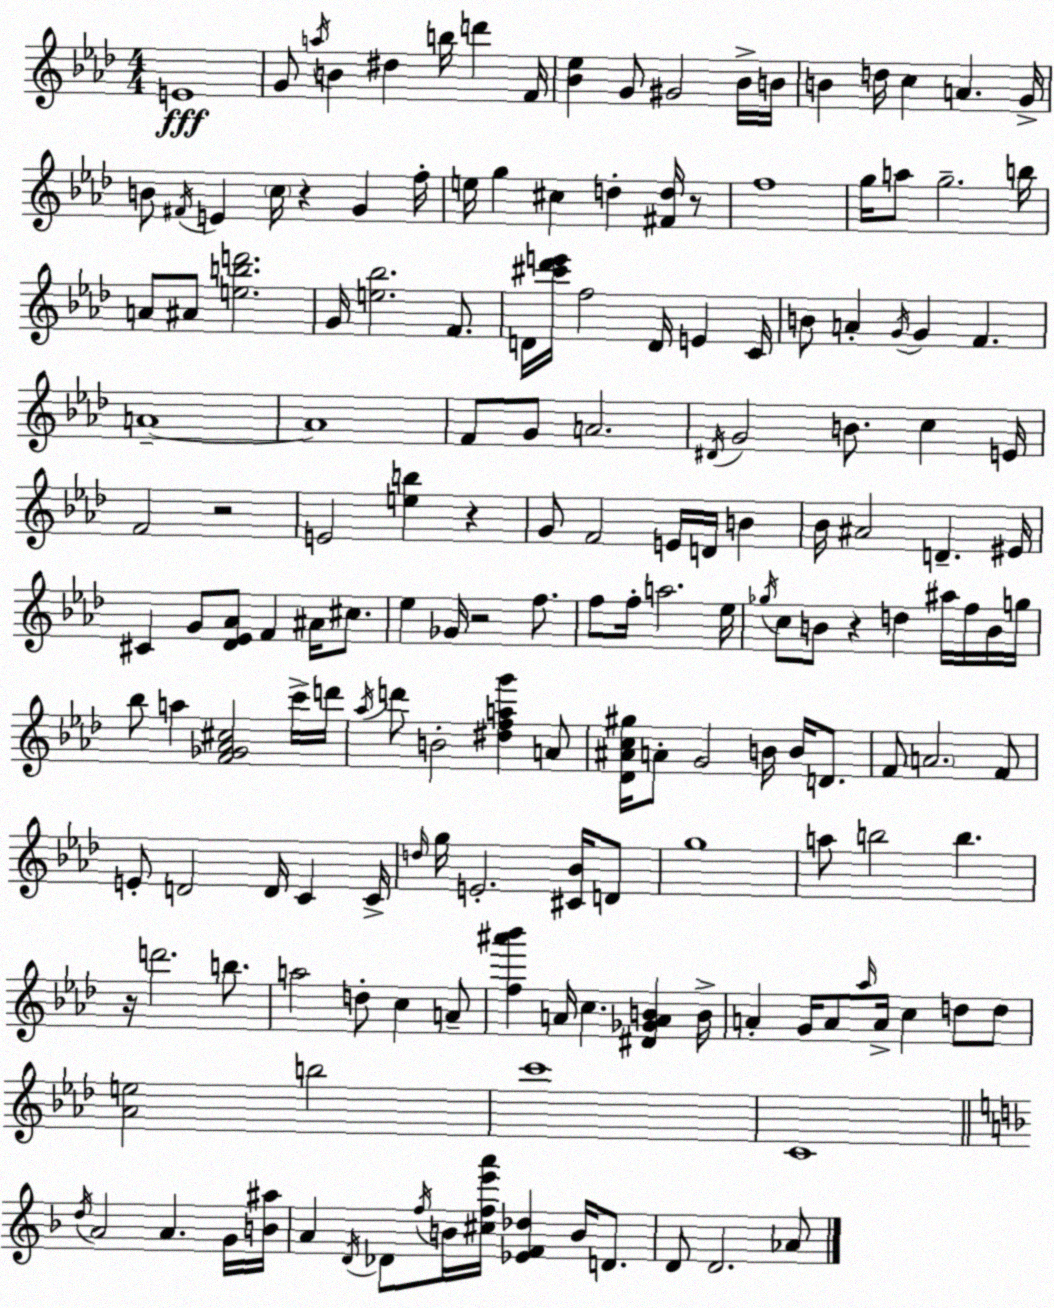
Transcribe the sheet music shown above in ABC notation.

X:1
T:
M:4/4
L:1/8
K:Fm
!fff!=E8 | G {/=a/2} =B2 ^d2 =b/2 =d'2 F/2 | [Be]2 G ^G4 !accent!B/2 =B/2 | =B2 =d/2 c2 =A3 !accent!G/2 |
=B {/^F/2} =E2 c/2 z2 G2 .=f/2 | =e/2 g2 ^c2 .=d2 [^F=d]/2 z | f8 | g/2 =a !tenuto!g6 =b/2 |
=A ^A [=e=b=d']6 | G/2 [=eb]6 F3/2 | =D/2 [^c'_d'=e']/2 f4 =D/2 =E2 =C/2 | =B .=A2 {/G/2} G2 F3 |
!tenuto!=A8- | =A8 | F G =A6 | {/^D/2} G4 =B3/2 c2 =E/2 |
F4 z4 | =E4 [=e=b]2 z2 | G F4 =E/2 =D/2 =B2 | B/2 ^A4 !tenuto!=D3 ^E/2 |
^C2 G [DEA] F2 ^A/2 ^c3/2 | e2 _G/2 z4 f3/2 | f .f/2 =a6 e/2 | {/_g/2} c =B z2 =d2 ^a/2 f/2 =B/2 =g/2 |
b =a2 [F_G_A^c]4 !accent!=c'/2 =d'/2 | {/a/2} =d' .=B4 [^df=ag']2 =A | [D^Ac^g]/2 .=A =G4 =B/2 =B/2 =D3/2 | F =A6 F |
.=E =D4 =D/2 C2 !accent!C/2 | {=d/2} g/2 .=E6 [^CB]/2 =D | g8 | =a =b4 =b3 |
z/2 =d'6 =b3/2 | =a4 .=d c2 !tenuto!=A | [f^a'b']2 =A/2 c3 [^D_G=A=B]2 !accent!=B/2 | .=A2 G/2 =A {_a/2} !accent!=A/2 c2 =d =d |
[A=e]4 =b4 | c'8 | C8 ||
K:F
{/d/2} A4 A3 G/2 [=B^a]/2 | A2 {/D/2} _D {/f/2} =B/2 [^cfe'a']/2 [_EF_d]2 =B/2 =D3/2 | D D6 _A |]